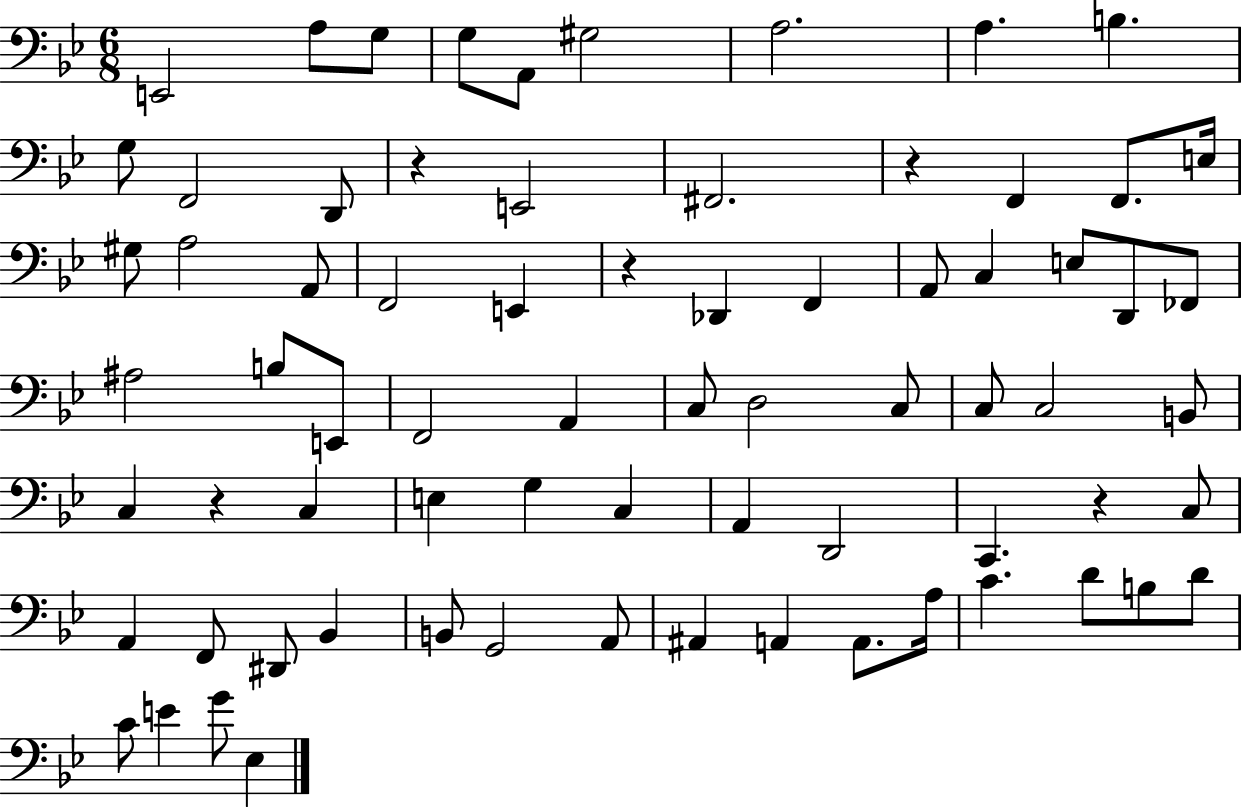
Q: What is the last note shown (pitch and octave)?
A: Eb3